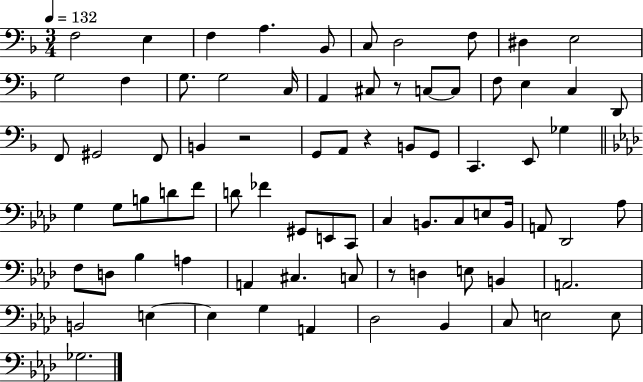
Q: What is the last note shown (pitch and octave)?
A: Gb3